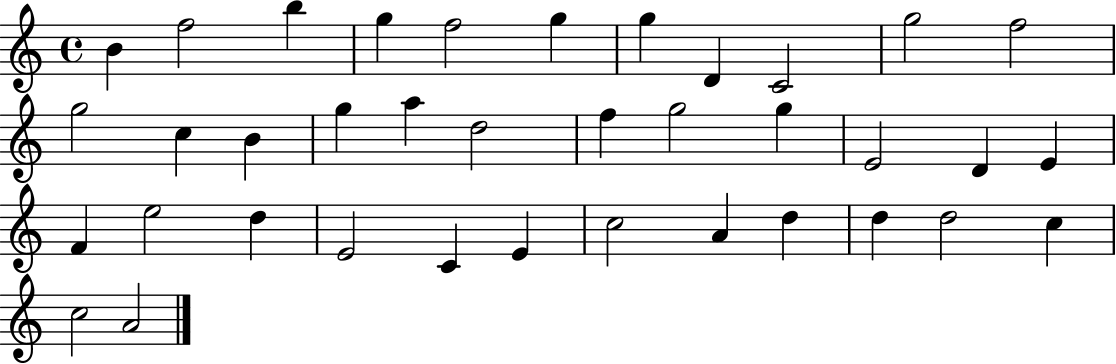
X:1
T:
M:C
L:1/8
K:C
B2 f4 b2 | g2 f4 g2 | g2 D2 C4 | g4 f4 |
g4 c2 B2 | g2 a2 d4 | f2 g4 g2 | E4 D2 E2 |
F2 e4 d2 | E4 C2 E2 | c4 A2 d2 | d2 d4 c2 |
c4 A4 |]